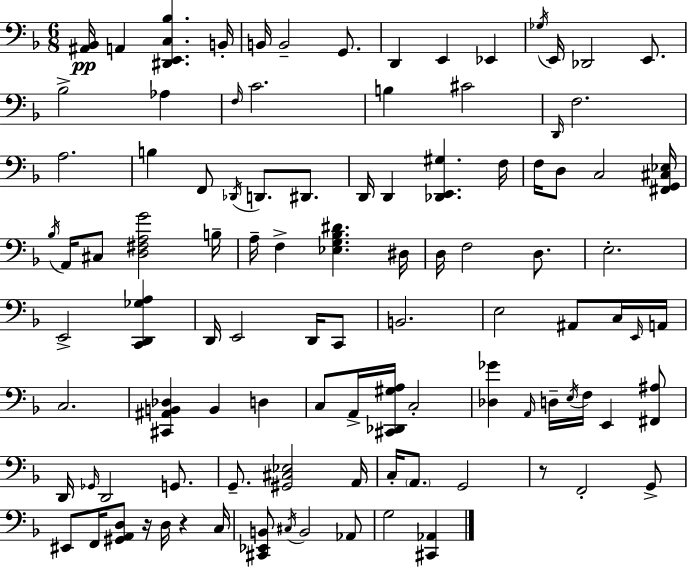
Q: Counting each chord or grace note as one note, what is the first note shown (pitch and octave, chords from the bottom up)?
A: [A#2,Bb2]